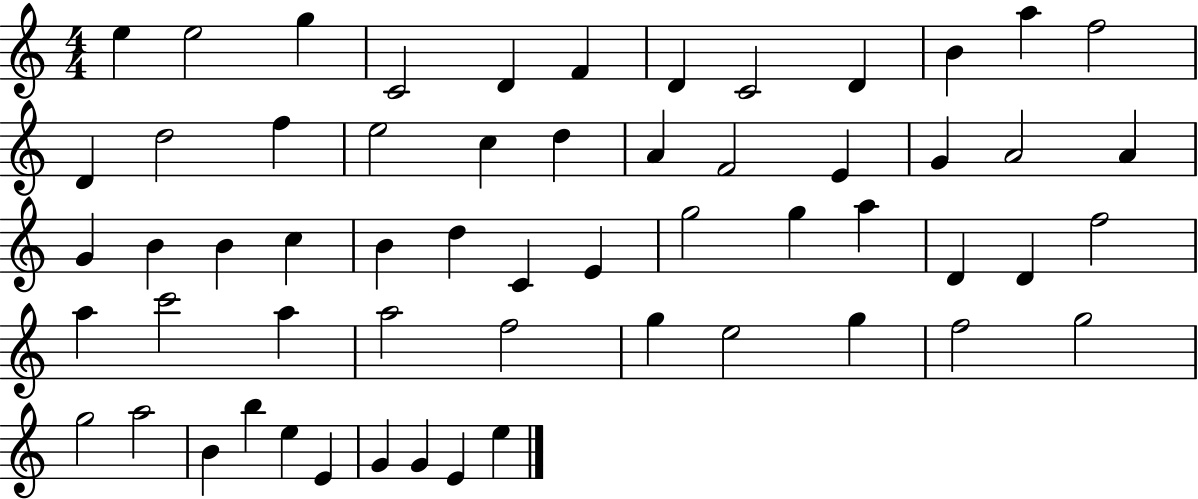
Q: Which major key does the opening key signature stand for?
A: C major